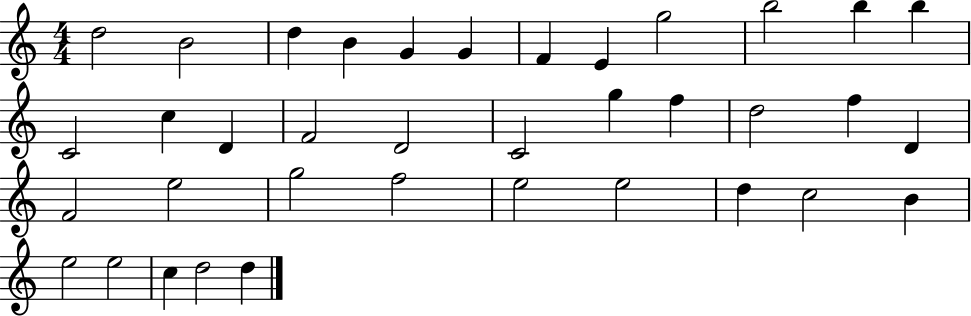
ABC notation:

X:1
T:
M:4/4
L:1/8
K:C
d4 B4 | d2 B2 G2 G2 | F2 E2 g4 | b4 b2 b2 |
C4 c2 D2 | F4 D4 | C4 g2 f2 | d4 f2 D2 |
F4 e4 | g4 f4 | e4 e4 | d2 c4 B2 |
e4 e4 | c2 d4 d2 |]